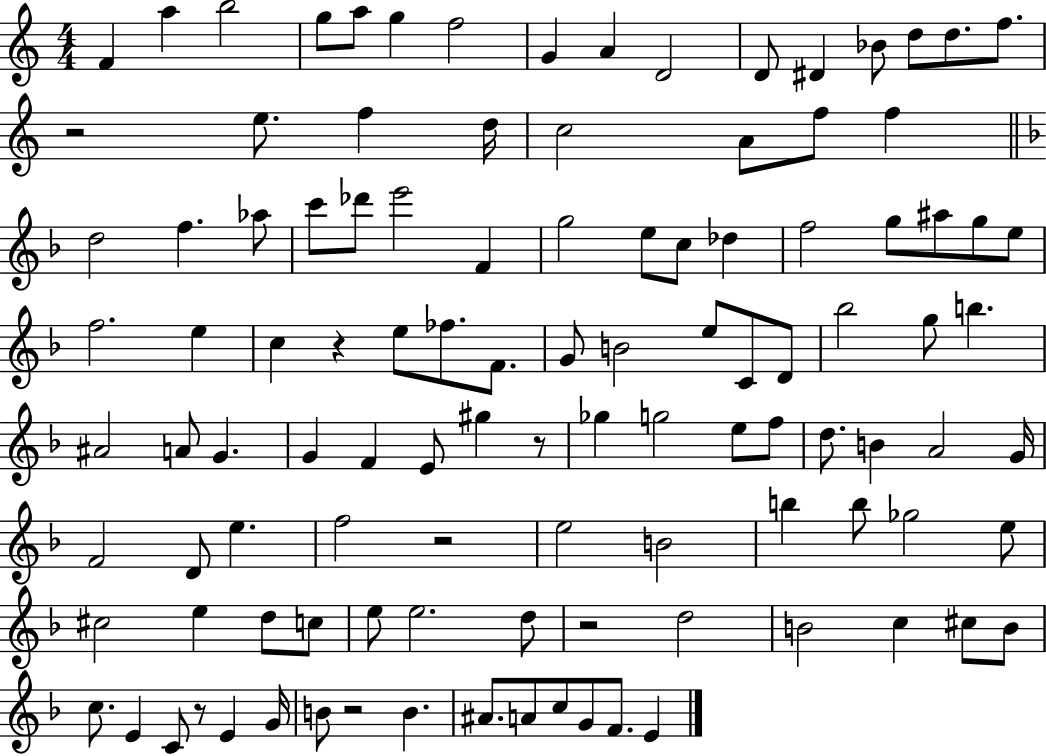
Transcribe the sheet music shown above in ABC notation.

X:1
T:
M:4/4
L:1/8
K:C
F2 a2 b4 | g a g2 f4 | G2 A2 D4 | D ^D2 _B =d =d3/2 f3/2 |
z4 e3/2 f2 d/2 | c4 A f f2 ||
K:F
d4 f3 _a | c' _d' e'4 F2 | g4 e c _d2 | f4 g ^a g e |
f6 e2 | c2 z2 e _f3/2 =F3/2 | G =B4 e C D | b4 g =b3 |
^A4 =A G3 | G2 F2 E ^g2 z | _g2 =g4 e f | d3/2 =B2 A4 G/2 |
F4 D e3 | f4 z4 | e4 =B4 | =b2 =b _g4 e |
^c4 e2 d =c | e e6 d | z4 d4 | =B4 c2 ^c =B |
c3/2 E2 C z E2 G/2 | =B z4 =B3 | ^A3/2 =A c G F3/2 E2 |]